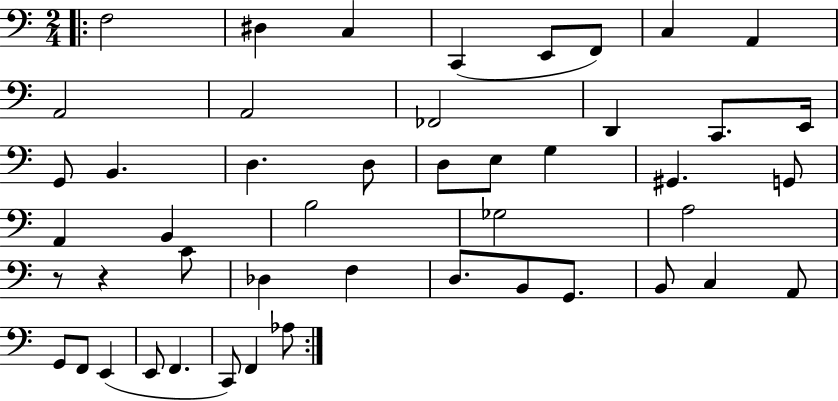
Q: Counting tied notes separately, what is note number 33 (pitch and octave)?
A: B2